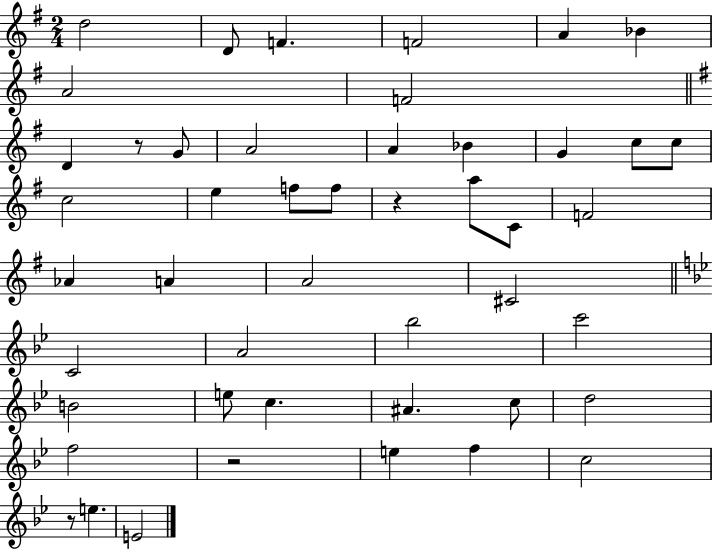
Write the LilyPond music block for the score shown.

{
  \clef treble
  \numericTimeSignature
  \time 2/4
  \key g \major
  d''2 | d'8 f'4. | f'2 | a'4 bes'4 | \break a'2 | f'2 | \bar "||" \break \key e \minor d'4 r8 g'8 | a'2 | a'4 bes'4 | g'4 c''8 c''8 | \break c''2 | e''4 f''8 f''8 | r4 a''8 c'8 | f'2 | \break aes'4 a'4 | a'2 | cis'2 | \bar "||" \break \key bes \major c'2 | a'2 | bes''2 | c'''2 | \break b'2 | e''8 c''4. | ais'4. c''8 | d''2 | \break f''2 | r2 | e''4 f''4 | c''2 | \break r8 e''4. | e'2 | \bar "|."
}